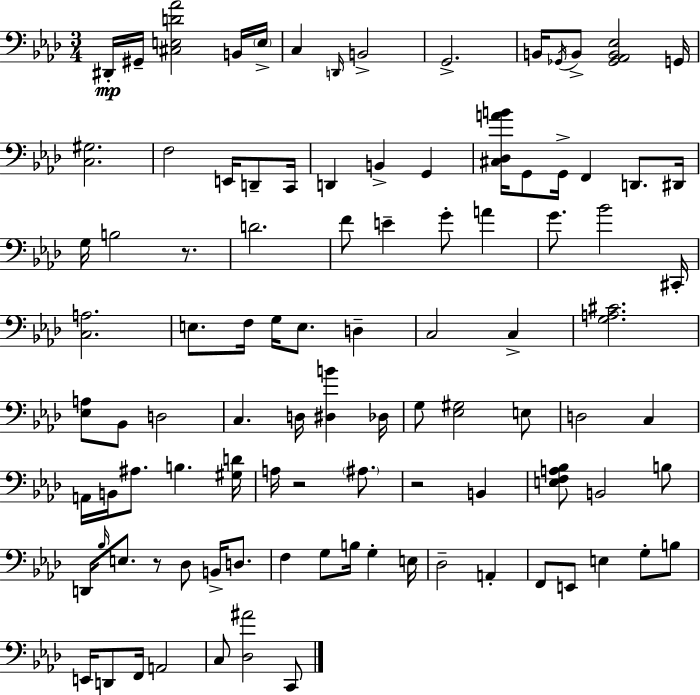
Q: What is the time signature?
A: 3/4